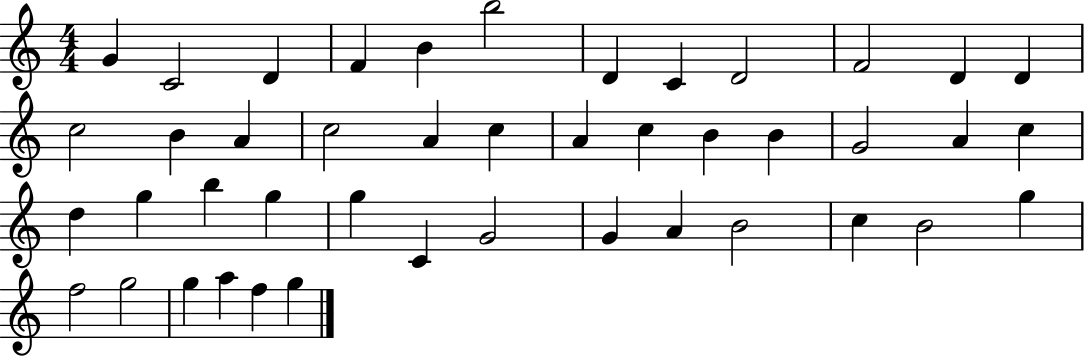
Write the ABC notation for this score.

X:1
T:
M:4/4
L:1/8
K:C
G2 C4 D2 | F2 B2 b4 | D2 C2 D4 | F4 D2 D2 |
c4 B2 A2 | c4 A2 c2 | A2 c2 B2 B2 | G4 A2 c2 |
d2 g2 b2 g2 | g2 C2 G4 | G2 A2 B4 | c2 B4 g2 |
f4 g4 | g2 a2 f2 g2 |]